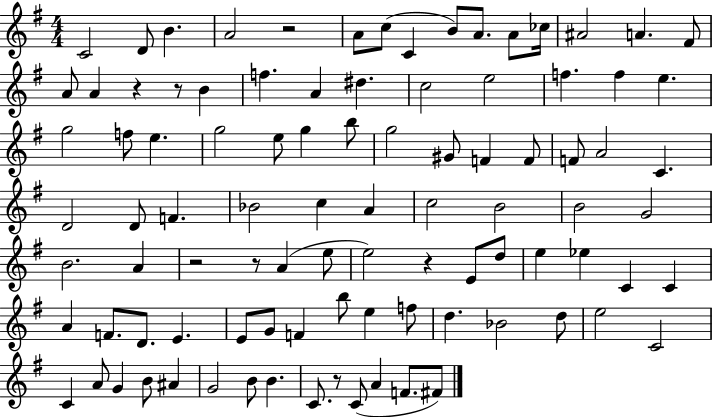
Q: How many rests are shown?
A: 7